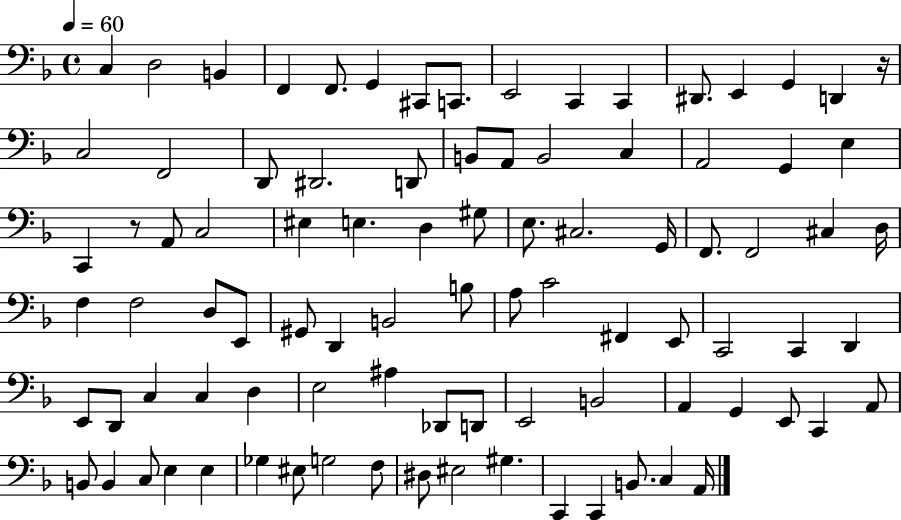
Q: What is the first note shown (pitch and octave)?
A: C3